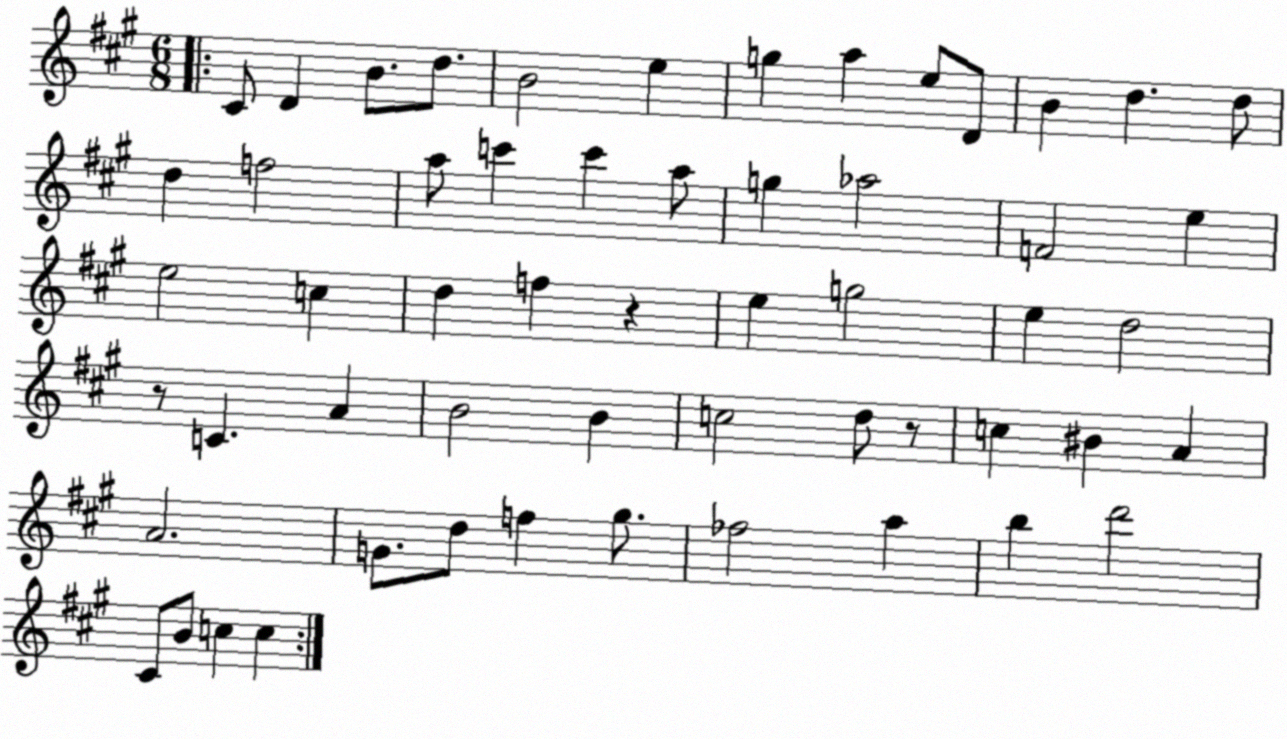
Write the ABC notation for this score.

X:1
T:
M:6/8
L:1/8
K:A
|: C D2 B3/2 d3/2 | B4 e2 | =g2 a2 e D | B2 d3 d |
d2 =f4 | a =c'2 =c'2 a | =g2 _a4 | =F4 e2 |
e4 =c2 | d2 =f2 z2 | e2 =g4 | e2 d4 |
z =C3 A2 | B4 B2 | =c4 d z | =c2 ^B2 A2 |
A6 | =G3/2 d =f2 ^g3/2 | _f4 a2 | b2 d'4 |
C B =c2 =c2 :|